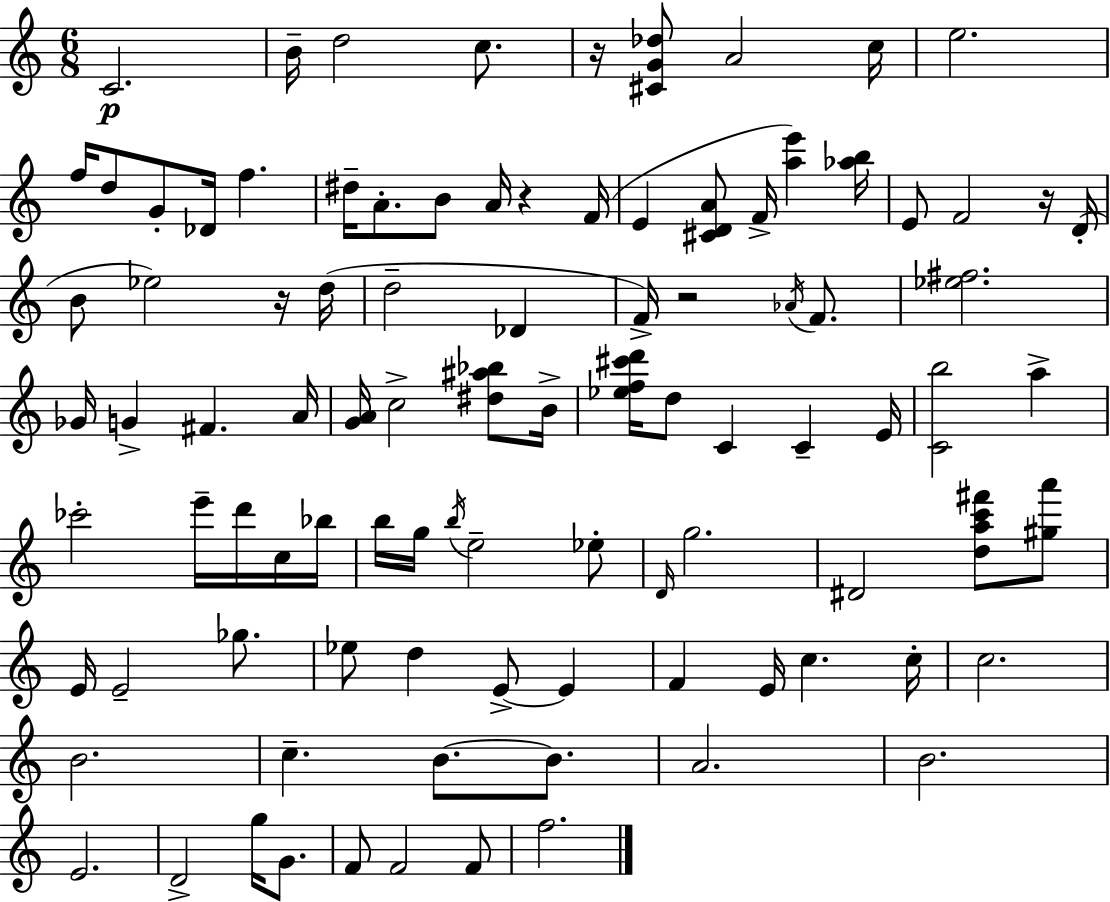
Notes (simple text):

C4/h. B4/s D5/h C5/e. R/s [C#4,G4,Db5]/e A4/h C5/s E5/h. F5/s D5/e G4/e Db4/s F5/q. D#5/s A4/e. B4/e A4/s R/q F4/s E4/q [C#4,D4,A4]/e F4/s [A5,E6]/q [Ab5,B5]/s E4/e F4/h R/s D4/s B4/e Eb5/h R/s D5/s D5/h Db4/q F4/s R/h {Ab4/s} F4/e. [Eb5,F#5]/h. Gb4/s G4/q F#4/q. A4/s [G4,A4]/s C5/h [D#5,A#5,Bb5]/e B4/s [Eb5,F5,C#6,D6]/s D5/e C4/q C4/q E4/s [C4,B5]/h A5/q Cb6/h E6/s D6/s C5/s Bb5/s B5/s G5/s {B5/s} E5/h Eb5/e {D4/s} G5/h. D#4/h [D5,A5,C6,F#6]/e [G#5,A6]/e E4/s E4/h Gb5/e. Eb5/e D5/q E4/e E4/q F4/q E4/s C5/q. C5/s C5/h. B4/h. C5/q. B4/e. B4/e. A4/h. B4/h. E4/h. D4/h G5/s G4/e. F4/e F4/h F4/e F5/h.